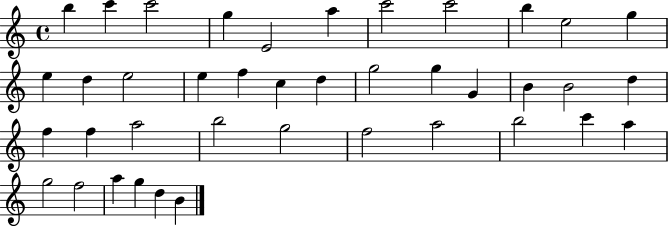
X:1
T:
M:C
L:1/8
K:C
b2 c'2 c'4 | g2 E4 a2 | c'4 c'4 | b2 e4 g2 |
e2 d2 e4 | e2 f2 c2 d2 | g4 g2 G2 | B2 B4 d2 |
f2 f2 a4 | b4 g4 | f4 a4 | b4 c'2 a2 |
g4 f4 | a2 g2 d2 B2 |]